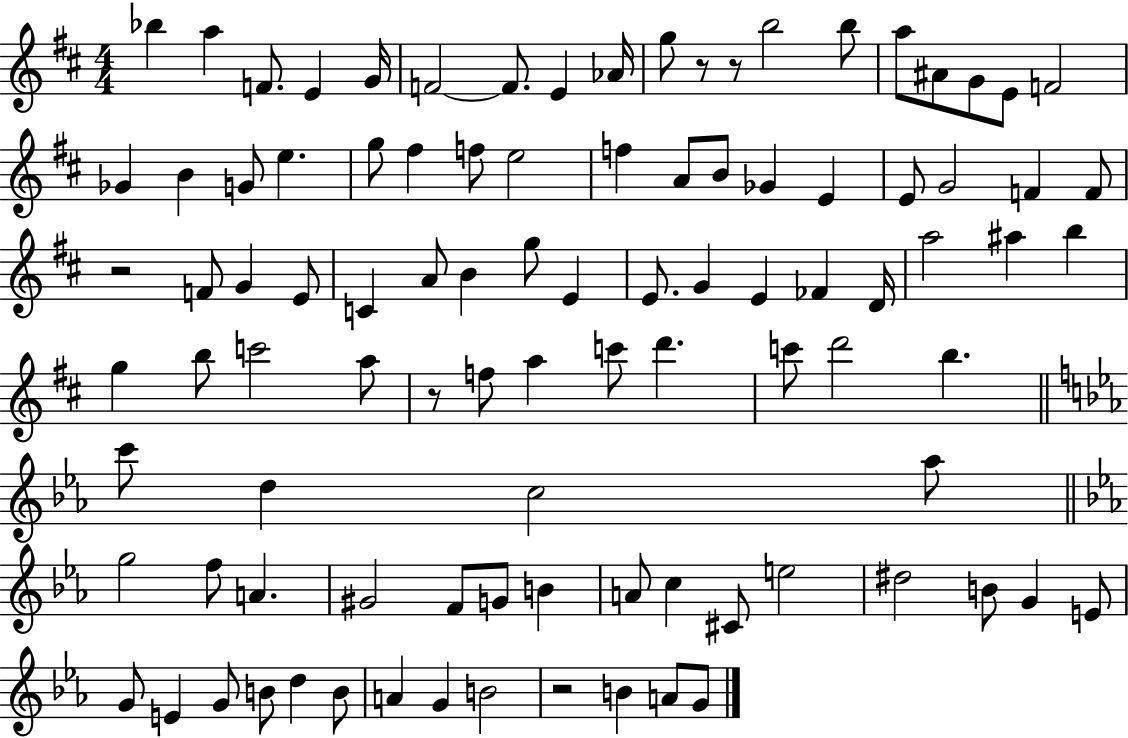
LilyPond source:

{
  \clef treble
  \numericTimeSignature
  \time 4/4
  \key d \major
  bes''4 a''4 f'8. e'4 g'16 | f'2~ f'8. e'4 aes'16 | g''8 r8 r8 b''2 b''8 | a''8 ais'8 g'8 e'8 f'2 | \break ges'4 b'4 g'8 e''4. | g''8 fis''4 f''8 e''2 | f''4 a'8 b'8 ges'4 e'4 | e'8 g'2 f'4 f'8 | \break r2 f'8 g'4 e'8 | c'4 a'8 b'4 g''8 e'4 | e'8. g'4 e'4 fes'4 d'16 | a''2 ais''4 b''4 | \break g''4 b''8 c'''2 a''8 | r8 f''8 a''4 c'''8 d'''4. | c'''8 d'''2 b''4. | \bar "||" \break \key ees \major c'''8 d''4 c''2 aes''8 | \bar "||" \break \key c \minor g''2 f''8 a'4. | gis'2 f'8 g'8 b'4 | a'8 c''4 cis'8 e''2 | dis''2 b'8 g'4 e'8 | \break g'8 e'4 g'8 b'8 d''4 b'8 | a'4 g'4 b'2 | r2 b'4 a'8 g'8 | \bar "|."
}